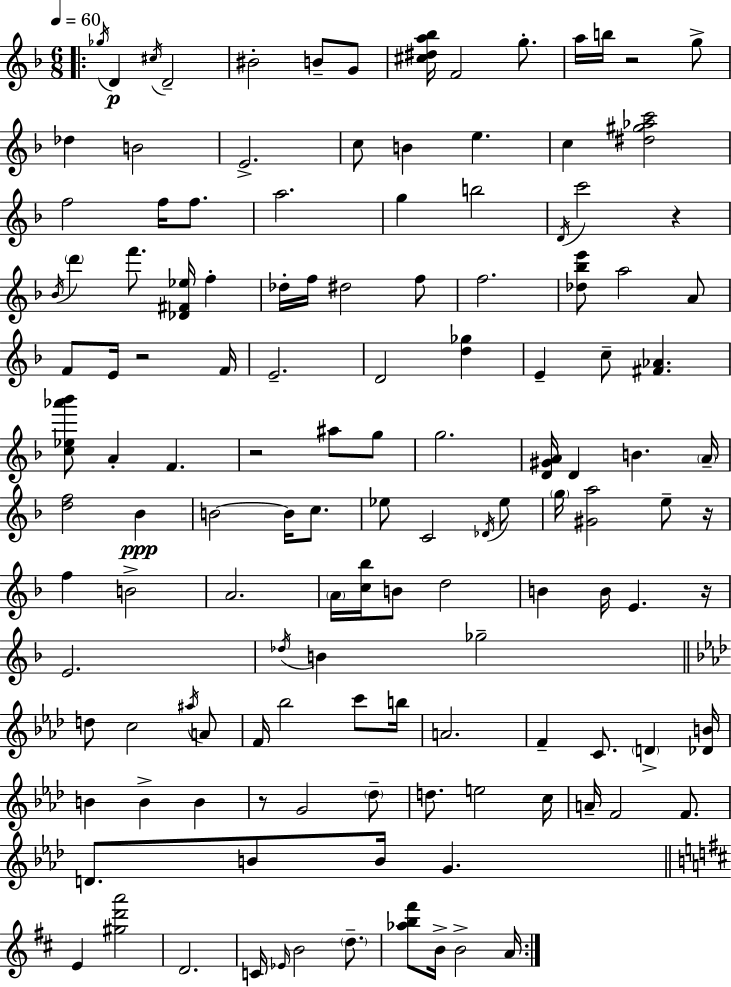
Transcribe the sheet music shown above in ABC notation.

X:1
T:
M:6/8
L:1/8
Q:1/4=60
K:Dm
|: {/_g/2} !p!D2 {/^c/2} !tenuto!D4 | .^B4 !tenuto!=B G | [^c^dab]/2 F4 .g3/2 | a/2 =b/2 z4 !accent!g |
_d2 =B4 | !accent!E6 | c =B2 e3 | c2 [^d^g_ac']4 |
f4 f/2 f3/2 | a6 | g2 =b4 | {/D/2} c'4 z2 |
{/B/2} d'2 f'3/2 [_D^F_e]/2 .=f2 | ._d/2 f/2 ^d4 f | f6 | [_dbe'] a4 A |
F E/2 z4 F/2 | !tenuto!E6 | D4 [d_g]2 | !tenuto!E2 !tenuto!c [^F_A]3 |
[c_e_a'b'] .=A2 F3 | z4 ^a g | g6 | [D^GA]/2 D2 =B3 !tenuto!A/2 |
[df]4 !ppp!B2 | =B4- =B/2 c3/2 | _e C4 {/_D/2} _e | g/2 [^Ga]4 !tenuto!e z/2 |
f2 !accent!=B4 | A6 | A/2 [cb]/2 =B d4 | =B2 =B/2 E3 z/2 |
E6 | {/_d/2} =B2 !tenuto!_g4 ||
K:Fm
=d c4 {/^a/2} =A | F/2 b4 c' =b/2 | =A6 | !tenuto!F2 C3/2 !accent!=D2 [_D=B]/2 |
=B2 !accent!=B2 =B2 | z G4 !tenuto!d | =d3/2 =e4 c/2 | !tenuto!=A/2 F4 F3/2 |
=D3/2 =B =B/2 G3 ||
K:D
E2 [^gd'a']4 | D6 | =C/2 {_E/2} B4 !tenuto!d3/2 | [_abf'] !accent!B/2 !accent!B4 =A/2 :|